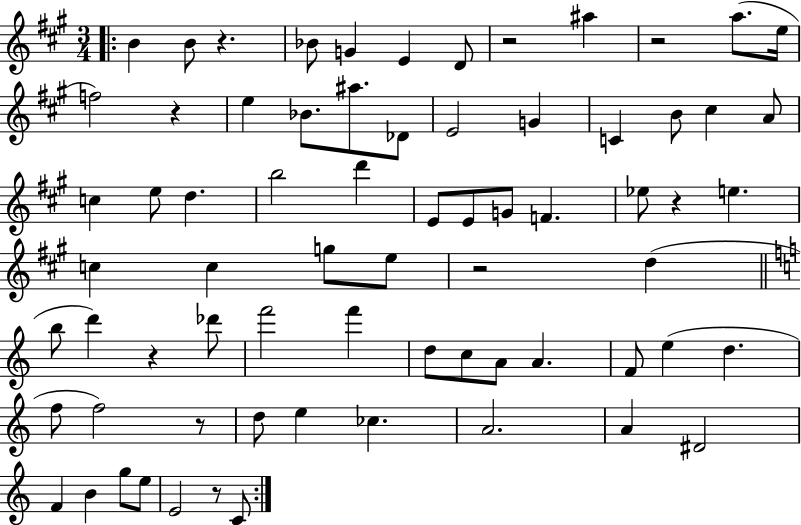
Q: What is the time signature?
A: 3/4